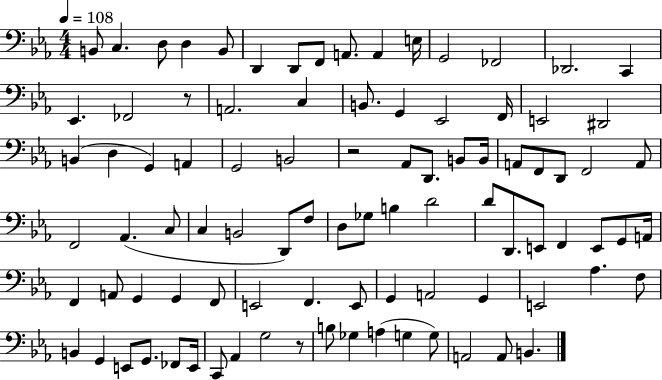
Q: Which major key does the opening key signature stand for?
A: Eb major